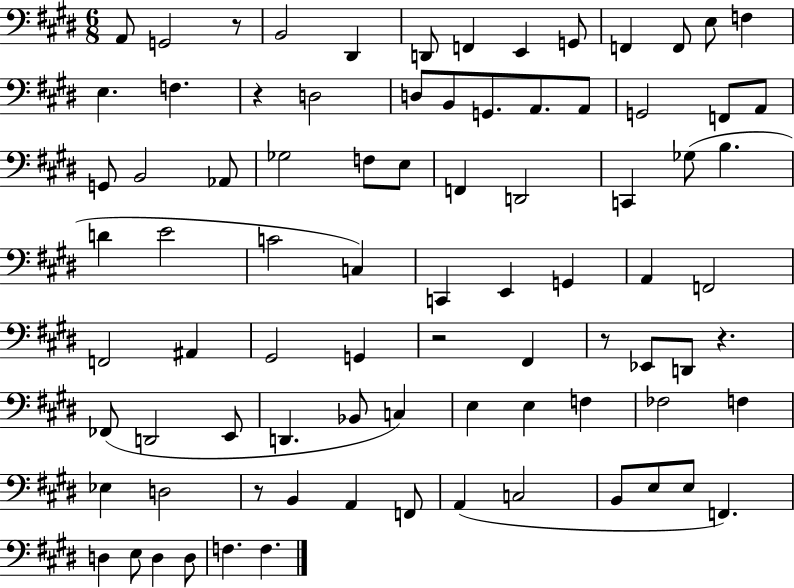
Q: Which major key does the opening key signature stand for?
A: E major